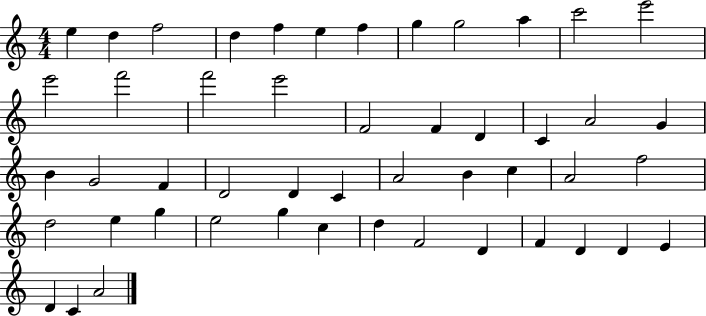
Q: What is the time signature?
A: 4/4